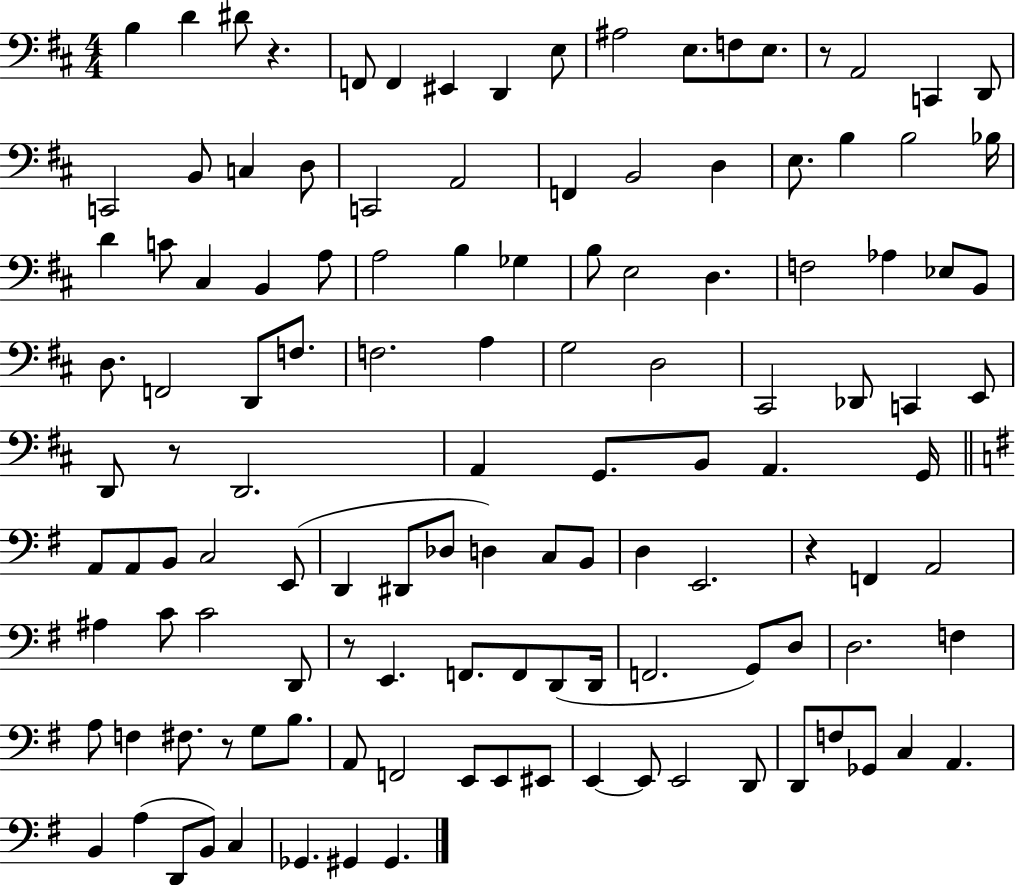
B3/q D4/q D#4/e R/q. F2/e F2/q E#2/q D2/q E3/e A#3/h E3/e. F3/e E3/e. R/e A2/h C2/q D2/e C2/h B2/e C3/q D3/e C2/h A2/h F2/q B2/h D3/q E3/e. B3/q B3/h Bb3/s D4/q C4/e C#3/q B2/q A3/e A3/h B3/q Gb3/q B3/e E3/h D3/q. F3/h Ab3/q Eb3/e B2/e D3/e. F2/h D2/e F3/e. F3/h. A3/q G3/h D3/h C#2/h Db2/e C2/q E2/e D2/e R/e D2/h. A2/q G2/e. B2/e A2/q. G2/s A2/e A2/e B2/e C3/h E2/e D2/q D#2/e Db3/e D3/q C3/e B2/e D3/q E2/h. R/q F2/q A2/h A#3/q C4/e C4/h D2/e R/e E2/q. F2/e. F2/e D2/e D2/s F2/h. G2/e D3/e D3/h. F3/q A3/e F3/q F#3/e. R/e G3/e B3/e. A2/e F2/h E2/e E2/e E#2/e E2/q E2/e E2/h D2/e D2/e F3/e Gb2/e C3/q A2/q. B2/q A3/q D2/e B2/e C3/q Gb2/q. G#2/q G#2/q.